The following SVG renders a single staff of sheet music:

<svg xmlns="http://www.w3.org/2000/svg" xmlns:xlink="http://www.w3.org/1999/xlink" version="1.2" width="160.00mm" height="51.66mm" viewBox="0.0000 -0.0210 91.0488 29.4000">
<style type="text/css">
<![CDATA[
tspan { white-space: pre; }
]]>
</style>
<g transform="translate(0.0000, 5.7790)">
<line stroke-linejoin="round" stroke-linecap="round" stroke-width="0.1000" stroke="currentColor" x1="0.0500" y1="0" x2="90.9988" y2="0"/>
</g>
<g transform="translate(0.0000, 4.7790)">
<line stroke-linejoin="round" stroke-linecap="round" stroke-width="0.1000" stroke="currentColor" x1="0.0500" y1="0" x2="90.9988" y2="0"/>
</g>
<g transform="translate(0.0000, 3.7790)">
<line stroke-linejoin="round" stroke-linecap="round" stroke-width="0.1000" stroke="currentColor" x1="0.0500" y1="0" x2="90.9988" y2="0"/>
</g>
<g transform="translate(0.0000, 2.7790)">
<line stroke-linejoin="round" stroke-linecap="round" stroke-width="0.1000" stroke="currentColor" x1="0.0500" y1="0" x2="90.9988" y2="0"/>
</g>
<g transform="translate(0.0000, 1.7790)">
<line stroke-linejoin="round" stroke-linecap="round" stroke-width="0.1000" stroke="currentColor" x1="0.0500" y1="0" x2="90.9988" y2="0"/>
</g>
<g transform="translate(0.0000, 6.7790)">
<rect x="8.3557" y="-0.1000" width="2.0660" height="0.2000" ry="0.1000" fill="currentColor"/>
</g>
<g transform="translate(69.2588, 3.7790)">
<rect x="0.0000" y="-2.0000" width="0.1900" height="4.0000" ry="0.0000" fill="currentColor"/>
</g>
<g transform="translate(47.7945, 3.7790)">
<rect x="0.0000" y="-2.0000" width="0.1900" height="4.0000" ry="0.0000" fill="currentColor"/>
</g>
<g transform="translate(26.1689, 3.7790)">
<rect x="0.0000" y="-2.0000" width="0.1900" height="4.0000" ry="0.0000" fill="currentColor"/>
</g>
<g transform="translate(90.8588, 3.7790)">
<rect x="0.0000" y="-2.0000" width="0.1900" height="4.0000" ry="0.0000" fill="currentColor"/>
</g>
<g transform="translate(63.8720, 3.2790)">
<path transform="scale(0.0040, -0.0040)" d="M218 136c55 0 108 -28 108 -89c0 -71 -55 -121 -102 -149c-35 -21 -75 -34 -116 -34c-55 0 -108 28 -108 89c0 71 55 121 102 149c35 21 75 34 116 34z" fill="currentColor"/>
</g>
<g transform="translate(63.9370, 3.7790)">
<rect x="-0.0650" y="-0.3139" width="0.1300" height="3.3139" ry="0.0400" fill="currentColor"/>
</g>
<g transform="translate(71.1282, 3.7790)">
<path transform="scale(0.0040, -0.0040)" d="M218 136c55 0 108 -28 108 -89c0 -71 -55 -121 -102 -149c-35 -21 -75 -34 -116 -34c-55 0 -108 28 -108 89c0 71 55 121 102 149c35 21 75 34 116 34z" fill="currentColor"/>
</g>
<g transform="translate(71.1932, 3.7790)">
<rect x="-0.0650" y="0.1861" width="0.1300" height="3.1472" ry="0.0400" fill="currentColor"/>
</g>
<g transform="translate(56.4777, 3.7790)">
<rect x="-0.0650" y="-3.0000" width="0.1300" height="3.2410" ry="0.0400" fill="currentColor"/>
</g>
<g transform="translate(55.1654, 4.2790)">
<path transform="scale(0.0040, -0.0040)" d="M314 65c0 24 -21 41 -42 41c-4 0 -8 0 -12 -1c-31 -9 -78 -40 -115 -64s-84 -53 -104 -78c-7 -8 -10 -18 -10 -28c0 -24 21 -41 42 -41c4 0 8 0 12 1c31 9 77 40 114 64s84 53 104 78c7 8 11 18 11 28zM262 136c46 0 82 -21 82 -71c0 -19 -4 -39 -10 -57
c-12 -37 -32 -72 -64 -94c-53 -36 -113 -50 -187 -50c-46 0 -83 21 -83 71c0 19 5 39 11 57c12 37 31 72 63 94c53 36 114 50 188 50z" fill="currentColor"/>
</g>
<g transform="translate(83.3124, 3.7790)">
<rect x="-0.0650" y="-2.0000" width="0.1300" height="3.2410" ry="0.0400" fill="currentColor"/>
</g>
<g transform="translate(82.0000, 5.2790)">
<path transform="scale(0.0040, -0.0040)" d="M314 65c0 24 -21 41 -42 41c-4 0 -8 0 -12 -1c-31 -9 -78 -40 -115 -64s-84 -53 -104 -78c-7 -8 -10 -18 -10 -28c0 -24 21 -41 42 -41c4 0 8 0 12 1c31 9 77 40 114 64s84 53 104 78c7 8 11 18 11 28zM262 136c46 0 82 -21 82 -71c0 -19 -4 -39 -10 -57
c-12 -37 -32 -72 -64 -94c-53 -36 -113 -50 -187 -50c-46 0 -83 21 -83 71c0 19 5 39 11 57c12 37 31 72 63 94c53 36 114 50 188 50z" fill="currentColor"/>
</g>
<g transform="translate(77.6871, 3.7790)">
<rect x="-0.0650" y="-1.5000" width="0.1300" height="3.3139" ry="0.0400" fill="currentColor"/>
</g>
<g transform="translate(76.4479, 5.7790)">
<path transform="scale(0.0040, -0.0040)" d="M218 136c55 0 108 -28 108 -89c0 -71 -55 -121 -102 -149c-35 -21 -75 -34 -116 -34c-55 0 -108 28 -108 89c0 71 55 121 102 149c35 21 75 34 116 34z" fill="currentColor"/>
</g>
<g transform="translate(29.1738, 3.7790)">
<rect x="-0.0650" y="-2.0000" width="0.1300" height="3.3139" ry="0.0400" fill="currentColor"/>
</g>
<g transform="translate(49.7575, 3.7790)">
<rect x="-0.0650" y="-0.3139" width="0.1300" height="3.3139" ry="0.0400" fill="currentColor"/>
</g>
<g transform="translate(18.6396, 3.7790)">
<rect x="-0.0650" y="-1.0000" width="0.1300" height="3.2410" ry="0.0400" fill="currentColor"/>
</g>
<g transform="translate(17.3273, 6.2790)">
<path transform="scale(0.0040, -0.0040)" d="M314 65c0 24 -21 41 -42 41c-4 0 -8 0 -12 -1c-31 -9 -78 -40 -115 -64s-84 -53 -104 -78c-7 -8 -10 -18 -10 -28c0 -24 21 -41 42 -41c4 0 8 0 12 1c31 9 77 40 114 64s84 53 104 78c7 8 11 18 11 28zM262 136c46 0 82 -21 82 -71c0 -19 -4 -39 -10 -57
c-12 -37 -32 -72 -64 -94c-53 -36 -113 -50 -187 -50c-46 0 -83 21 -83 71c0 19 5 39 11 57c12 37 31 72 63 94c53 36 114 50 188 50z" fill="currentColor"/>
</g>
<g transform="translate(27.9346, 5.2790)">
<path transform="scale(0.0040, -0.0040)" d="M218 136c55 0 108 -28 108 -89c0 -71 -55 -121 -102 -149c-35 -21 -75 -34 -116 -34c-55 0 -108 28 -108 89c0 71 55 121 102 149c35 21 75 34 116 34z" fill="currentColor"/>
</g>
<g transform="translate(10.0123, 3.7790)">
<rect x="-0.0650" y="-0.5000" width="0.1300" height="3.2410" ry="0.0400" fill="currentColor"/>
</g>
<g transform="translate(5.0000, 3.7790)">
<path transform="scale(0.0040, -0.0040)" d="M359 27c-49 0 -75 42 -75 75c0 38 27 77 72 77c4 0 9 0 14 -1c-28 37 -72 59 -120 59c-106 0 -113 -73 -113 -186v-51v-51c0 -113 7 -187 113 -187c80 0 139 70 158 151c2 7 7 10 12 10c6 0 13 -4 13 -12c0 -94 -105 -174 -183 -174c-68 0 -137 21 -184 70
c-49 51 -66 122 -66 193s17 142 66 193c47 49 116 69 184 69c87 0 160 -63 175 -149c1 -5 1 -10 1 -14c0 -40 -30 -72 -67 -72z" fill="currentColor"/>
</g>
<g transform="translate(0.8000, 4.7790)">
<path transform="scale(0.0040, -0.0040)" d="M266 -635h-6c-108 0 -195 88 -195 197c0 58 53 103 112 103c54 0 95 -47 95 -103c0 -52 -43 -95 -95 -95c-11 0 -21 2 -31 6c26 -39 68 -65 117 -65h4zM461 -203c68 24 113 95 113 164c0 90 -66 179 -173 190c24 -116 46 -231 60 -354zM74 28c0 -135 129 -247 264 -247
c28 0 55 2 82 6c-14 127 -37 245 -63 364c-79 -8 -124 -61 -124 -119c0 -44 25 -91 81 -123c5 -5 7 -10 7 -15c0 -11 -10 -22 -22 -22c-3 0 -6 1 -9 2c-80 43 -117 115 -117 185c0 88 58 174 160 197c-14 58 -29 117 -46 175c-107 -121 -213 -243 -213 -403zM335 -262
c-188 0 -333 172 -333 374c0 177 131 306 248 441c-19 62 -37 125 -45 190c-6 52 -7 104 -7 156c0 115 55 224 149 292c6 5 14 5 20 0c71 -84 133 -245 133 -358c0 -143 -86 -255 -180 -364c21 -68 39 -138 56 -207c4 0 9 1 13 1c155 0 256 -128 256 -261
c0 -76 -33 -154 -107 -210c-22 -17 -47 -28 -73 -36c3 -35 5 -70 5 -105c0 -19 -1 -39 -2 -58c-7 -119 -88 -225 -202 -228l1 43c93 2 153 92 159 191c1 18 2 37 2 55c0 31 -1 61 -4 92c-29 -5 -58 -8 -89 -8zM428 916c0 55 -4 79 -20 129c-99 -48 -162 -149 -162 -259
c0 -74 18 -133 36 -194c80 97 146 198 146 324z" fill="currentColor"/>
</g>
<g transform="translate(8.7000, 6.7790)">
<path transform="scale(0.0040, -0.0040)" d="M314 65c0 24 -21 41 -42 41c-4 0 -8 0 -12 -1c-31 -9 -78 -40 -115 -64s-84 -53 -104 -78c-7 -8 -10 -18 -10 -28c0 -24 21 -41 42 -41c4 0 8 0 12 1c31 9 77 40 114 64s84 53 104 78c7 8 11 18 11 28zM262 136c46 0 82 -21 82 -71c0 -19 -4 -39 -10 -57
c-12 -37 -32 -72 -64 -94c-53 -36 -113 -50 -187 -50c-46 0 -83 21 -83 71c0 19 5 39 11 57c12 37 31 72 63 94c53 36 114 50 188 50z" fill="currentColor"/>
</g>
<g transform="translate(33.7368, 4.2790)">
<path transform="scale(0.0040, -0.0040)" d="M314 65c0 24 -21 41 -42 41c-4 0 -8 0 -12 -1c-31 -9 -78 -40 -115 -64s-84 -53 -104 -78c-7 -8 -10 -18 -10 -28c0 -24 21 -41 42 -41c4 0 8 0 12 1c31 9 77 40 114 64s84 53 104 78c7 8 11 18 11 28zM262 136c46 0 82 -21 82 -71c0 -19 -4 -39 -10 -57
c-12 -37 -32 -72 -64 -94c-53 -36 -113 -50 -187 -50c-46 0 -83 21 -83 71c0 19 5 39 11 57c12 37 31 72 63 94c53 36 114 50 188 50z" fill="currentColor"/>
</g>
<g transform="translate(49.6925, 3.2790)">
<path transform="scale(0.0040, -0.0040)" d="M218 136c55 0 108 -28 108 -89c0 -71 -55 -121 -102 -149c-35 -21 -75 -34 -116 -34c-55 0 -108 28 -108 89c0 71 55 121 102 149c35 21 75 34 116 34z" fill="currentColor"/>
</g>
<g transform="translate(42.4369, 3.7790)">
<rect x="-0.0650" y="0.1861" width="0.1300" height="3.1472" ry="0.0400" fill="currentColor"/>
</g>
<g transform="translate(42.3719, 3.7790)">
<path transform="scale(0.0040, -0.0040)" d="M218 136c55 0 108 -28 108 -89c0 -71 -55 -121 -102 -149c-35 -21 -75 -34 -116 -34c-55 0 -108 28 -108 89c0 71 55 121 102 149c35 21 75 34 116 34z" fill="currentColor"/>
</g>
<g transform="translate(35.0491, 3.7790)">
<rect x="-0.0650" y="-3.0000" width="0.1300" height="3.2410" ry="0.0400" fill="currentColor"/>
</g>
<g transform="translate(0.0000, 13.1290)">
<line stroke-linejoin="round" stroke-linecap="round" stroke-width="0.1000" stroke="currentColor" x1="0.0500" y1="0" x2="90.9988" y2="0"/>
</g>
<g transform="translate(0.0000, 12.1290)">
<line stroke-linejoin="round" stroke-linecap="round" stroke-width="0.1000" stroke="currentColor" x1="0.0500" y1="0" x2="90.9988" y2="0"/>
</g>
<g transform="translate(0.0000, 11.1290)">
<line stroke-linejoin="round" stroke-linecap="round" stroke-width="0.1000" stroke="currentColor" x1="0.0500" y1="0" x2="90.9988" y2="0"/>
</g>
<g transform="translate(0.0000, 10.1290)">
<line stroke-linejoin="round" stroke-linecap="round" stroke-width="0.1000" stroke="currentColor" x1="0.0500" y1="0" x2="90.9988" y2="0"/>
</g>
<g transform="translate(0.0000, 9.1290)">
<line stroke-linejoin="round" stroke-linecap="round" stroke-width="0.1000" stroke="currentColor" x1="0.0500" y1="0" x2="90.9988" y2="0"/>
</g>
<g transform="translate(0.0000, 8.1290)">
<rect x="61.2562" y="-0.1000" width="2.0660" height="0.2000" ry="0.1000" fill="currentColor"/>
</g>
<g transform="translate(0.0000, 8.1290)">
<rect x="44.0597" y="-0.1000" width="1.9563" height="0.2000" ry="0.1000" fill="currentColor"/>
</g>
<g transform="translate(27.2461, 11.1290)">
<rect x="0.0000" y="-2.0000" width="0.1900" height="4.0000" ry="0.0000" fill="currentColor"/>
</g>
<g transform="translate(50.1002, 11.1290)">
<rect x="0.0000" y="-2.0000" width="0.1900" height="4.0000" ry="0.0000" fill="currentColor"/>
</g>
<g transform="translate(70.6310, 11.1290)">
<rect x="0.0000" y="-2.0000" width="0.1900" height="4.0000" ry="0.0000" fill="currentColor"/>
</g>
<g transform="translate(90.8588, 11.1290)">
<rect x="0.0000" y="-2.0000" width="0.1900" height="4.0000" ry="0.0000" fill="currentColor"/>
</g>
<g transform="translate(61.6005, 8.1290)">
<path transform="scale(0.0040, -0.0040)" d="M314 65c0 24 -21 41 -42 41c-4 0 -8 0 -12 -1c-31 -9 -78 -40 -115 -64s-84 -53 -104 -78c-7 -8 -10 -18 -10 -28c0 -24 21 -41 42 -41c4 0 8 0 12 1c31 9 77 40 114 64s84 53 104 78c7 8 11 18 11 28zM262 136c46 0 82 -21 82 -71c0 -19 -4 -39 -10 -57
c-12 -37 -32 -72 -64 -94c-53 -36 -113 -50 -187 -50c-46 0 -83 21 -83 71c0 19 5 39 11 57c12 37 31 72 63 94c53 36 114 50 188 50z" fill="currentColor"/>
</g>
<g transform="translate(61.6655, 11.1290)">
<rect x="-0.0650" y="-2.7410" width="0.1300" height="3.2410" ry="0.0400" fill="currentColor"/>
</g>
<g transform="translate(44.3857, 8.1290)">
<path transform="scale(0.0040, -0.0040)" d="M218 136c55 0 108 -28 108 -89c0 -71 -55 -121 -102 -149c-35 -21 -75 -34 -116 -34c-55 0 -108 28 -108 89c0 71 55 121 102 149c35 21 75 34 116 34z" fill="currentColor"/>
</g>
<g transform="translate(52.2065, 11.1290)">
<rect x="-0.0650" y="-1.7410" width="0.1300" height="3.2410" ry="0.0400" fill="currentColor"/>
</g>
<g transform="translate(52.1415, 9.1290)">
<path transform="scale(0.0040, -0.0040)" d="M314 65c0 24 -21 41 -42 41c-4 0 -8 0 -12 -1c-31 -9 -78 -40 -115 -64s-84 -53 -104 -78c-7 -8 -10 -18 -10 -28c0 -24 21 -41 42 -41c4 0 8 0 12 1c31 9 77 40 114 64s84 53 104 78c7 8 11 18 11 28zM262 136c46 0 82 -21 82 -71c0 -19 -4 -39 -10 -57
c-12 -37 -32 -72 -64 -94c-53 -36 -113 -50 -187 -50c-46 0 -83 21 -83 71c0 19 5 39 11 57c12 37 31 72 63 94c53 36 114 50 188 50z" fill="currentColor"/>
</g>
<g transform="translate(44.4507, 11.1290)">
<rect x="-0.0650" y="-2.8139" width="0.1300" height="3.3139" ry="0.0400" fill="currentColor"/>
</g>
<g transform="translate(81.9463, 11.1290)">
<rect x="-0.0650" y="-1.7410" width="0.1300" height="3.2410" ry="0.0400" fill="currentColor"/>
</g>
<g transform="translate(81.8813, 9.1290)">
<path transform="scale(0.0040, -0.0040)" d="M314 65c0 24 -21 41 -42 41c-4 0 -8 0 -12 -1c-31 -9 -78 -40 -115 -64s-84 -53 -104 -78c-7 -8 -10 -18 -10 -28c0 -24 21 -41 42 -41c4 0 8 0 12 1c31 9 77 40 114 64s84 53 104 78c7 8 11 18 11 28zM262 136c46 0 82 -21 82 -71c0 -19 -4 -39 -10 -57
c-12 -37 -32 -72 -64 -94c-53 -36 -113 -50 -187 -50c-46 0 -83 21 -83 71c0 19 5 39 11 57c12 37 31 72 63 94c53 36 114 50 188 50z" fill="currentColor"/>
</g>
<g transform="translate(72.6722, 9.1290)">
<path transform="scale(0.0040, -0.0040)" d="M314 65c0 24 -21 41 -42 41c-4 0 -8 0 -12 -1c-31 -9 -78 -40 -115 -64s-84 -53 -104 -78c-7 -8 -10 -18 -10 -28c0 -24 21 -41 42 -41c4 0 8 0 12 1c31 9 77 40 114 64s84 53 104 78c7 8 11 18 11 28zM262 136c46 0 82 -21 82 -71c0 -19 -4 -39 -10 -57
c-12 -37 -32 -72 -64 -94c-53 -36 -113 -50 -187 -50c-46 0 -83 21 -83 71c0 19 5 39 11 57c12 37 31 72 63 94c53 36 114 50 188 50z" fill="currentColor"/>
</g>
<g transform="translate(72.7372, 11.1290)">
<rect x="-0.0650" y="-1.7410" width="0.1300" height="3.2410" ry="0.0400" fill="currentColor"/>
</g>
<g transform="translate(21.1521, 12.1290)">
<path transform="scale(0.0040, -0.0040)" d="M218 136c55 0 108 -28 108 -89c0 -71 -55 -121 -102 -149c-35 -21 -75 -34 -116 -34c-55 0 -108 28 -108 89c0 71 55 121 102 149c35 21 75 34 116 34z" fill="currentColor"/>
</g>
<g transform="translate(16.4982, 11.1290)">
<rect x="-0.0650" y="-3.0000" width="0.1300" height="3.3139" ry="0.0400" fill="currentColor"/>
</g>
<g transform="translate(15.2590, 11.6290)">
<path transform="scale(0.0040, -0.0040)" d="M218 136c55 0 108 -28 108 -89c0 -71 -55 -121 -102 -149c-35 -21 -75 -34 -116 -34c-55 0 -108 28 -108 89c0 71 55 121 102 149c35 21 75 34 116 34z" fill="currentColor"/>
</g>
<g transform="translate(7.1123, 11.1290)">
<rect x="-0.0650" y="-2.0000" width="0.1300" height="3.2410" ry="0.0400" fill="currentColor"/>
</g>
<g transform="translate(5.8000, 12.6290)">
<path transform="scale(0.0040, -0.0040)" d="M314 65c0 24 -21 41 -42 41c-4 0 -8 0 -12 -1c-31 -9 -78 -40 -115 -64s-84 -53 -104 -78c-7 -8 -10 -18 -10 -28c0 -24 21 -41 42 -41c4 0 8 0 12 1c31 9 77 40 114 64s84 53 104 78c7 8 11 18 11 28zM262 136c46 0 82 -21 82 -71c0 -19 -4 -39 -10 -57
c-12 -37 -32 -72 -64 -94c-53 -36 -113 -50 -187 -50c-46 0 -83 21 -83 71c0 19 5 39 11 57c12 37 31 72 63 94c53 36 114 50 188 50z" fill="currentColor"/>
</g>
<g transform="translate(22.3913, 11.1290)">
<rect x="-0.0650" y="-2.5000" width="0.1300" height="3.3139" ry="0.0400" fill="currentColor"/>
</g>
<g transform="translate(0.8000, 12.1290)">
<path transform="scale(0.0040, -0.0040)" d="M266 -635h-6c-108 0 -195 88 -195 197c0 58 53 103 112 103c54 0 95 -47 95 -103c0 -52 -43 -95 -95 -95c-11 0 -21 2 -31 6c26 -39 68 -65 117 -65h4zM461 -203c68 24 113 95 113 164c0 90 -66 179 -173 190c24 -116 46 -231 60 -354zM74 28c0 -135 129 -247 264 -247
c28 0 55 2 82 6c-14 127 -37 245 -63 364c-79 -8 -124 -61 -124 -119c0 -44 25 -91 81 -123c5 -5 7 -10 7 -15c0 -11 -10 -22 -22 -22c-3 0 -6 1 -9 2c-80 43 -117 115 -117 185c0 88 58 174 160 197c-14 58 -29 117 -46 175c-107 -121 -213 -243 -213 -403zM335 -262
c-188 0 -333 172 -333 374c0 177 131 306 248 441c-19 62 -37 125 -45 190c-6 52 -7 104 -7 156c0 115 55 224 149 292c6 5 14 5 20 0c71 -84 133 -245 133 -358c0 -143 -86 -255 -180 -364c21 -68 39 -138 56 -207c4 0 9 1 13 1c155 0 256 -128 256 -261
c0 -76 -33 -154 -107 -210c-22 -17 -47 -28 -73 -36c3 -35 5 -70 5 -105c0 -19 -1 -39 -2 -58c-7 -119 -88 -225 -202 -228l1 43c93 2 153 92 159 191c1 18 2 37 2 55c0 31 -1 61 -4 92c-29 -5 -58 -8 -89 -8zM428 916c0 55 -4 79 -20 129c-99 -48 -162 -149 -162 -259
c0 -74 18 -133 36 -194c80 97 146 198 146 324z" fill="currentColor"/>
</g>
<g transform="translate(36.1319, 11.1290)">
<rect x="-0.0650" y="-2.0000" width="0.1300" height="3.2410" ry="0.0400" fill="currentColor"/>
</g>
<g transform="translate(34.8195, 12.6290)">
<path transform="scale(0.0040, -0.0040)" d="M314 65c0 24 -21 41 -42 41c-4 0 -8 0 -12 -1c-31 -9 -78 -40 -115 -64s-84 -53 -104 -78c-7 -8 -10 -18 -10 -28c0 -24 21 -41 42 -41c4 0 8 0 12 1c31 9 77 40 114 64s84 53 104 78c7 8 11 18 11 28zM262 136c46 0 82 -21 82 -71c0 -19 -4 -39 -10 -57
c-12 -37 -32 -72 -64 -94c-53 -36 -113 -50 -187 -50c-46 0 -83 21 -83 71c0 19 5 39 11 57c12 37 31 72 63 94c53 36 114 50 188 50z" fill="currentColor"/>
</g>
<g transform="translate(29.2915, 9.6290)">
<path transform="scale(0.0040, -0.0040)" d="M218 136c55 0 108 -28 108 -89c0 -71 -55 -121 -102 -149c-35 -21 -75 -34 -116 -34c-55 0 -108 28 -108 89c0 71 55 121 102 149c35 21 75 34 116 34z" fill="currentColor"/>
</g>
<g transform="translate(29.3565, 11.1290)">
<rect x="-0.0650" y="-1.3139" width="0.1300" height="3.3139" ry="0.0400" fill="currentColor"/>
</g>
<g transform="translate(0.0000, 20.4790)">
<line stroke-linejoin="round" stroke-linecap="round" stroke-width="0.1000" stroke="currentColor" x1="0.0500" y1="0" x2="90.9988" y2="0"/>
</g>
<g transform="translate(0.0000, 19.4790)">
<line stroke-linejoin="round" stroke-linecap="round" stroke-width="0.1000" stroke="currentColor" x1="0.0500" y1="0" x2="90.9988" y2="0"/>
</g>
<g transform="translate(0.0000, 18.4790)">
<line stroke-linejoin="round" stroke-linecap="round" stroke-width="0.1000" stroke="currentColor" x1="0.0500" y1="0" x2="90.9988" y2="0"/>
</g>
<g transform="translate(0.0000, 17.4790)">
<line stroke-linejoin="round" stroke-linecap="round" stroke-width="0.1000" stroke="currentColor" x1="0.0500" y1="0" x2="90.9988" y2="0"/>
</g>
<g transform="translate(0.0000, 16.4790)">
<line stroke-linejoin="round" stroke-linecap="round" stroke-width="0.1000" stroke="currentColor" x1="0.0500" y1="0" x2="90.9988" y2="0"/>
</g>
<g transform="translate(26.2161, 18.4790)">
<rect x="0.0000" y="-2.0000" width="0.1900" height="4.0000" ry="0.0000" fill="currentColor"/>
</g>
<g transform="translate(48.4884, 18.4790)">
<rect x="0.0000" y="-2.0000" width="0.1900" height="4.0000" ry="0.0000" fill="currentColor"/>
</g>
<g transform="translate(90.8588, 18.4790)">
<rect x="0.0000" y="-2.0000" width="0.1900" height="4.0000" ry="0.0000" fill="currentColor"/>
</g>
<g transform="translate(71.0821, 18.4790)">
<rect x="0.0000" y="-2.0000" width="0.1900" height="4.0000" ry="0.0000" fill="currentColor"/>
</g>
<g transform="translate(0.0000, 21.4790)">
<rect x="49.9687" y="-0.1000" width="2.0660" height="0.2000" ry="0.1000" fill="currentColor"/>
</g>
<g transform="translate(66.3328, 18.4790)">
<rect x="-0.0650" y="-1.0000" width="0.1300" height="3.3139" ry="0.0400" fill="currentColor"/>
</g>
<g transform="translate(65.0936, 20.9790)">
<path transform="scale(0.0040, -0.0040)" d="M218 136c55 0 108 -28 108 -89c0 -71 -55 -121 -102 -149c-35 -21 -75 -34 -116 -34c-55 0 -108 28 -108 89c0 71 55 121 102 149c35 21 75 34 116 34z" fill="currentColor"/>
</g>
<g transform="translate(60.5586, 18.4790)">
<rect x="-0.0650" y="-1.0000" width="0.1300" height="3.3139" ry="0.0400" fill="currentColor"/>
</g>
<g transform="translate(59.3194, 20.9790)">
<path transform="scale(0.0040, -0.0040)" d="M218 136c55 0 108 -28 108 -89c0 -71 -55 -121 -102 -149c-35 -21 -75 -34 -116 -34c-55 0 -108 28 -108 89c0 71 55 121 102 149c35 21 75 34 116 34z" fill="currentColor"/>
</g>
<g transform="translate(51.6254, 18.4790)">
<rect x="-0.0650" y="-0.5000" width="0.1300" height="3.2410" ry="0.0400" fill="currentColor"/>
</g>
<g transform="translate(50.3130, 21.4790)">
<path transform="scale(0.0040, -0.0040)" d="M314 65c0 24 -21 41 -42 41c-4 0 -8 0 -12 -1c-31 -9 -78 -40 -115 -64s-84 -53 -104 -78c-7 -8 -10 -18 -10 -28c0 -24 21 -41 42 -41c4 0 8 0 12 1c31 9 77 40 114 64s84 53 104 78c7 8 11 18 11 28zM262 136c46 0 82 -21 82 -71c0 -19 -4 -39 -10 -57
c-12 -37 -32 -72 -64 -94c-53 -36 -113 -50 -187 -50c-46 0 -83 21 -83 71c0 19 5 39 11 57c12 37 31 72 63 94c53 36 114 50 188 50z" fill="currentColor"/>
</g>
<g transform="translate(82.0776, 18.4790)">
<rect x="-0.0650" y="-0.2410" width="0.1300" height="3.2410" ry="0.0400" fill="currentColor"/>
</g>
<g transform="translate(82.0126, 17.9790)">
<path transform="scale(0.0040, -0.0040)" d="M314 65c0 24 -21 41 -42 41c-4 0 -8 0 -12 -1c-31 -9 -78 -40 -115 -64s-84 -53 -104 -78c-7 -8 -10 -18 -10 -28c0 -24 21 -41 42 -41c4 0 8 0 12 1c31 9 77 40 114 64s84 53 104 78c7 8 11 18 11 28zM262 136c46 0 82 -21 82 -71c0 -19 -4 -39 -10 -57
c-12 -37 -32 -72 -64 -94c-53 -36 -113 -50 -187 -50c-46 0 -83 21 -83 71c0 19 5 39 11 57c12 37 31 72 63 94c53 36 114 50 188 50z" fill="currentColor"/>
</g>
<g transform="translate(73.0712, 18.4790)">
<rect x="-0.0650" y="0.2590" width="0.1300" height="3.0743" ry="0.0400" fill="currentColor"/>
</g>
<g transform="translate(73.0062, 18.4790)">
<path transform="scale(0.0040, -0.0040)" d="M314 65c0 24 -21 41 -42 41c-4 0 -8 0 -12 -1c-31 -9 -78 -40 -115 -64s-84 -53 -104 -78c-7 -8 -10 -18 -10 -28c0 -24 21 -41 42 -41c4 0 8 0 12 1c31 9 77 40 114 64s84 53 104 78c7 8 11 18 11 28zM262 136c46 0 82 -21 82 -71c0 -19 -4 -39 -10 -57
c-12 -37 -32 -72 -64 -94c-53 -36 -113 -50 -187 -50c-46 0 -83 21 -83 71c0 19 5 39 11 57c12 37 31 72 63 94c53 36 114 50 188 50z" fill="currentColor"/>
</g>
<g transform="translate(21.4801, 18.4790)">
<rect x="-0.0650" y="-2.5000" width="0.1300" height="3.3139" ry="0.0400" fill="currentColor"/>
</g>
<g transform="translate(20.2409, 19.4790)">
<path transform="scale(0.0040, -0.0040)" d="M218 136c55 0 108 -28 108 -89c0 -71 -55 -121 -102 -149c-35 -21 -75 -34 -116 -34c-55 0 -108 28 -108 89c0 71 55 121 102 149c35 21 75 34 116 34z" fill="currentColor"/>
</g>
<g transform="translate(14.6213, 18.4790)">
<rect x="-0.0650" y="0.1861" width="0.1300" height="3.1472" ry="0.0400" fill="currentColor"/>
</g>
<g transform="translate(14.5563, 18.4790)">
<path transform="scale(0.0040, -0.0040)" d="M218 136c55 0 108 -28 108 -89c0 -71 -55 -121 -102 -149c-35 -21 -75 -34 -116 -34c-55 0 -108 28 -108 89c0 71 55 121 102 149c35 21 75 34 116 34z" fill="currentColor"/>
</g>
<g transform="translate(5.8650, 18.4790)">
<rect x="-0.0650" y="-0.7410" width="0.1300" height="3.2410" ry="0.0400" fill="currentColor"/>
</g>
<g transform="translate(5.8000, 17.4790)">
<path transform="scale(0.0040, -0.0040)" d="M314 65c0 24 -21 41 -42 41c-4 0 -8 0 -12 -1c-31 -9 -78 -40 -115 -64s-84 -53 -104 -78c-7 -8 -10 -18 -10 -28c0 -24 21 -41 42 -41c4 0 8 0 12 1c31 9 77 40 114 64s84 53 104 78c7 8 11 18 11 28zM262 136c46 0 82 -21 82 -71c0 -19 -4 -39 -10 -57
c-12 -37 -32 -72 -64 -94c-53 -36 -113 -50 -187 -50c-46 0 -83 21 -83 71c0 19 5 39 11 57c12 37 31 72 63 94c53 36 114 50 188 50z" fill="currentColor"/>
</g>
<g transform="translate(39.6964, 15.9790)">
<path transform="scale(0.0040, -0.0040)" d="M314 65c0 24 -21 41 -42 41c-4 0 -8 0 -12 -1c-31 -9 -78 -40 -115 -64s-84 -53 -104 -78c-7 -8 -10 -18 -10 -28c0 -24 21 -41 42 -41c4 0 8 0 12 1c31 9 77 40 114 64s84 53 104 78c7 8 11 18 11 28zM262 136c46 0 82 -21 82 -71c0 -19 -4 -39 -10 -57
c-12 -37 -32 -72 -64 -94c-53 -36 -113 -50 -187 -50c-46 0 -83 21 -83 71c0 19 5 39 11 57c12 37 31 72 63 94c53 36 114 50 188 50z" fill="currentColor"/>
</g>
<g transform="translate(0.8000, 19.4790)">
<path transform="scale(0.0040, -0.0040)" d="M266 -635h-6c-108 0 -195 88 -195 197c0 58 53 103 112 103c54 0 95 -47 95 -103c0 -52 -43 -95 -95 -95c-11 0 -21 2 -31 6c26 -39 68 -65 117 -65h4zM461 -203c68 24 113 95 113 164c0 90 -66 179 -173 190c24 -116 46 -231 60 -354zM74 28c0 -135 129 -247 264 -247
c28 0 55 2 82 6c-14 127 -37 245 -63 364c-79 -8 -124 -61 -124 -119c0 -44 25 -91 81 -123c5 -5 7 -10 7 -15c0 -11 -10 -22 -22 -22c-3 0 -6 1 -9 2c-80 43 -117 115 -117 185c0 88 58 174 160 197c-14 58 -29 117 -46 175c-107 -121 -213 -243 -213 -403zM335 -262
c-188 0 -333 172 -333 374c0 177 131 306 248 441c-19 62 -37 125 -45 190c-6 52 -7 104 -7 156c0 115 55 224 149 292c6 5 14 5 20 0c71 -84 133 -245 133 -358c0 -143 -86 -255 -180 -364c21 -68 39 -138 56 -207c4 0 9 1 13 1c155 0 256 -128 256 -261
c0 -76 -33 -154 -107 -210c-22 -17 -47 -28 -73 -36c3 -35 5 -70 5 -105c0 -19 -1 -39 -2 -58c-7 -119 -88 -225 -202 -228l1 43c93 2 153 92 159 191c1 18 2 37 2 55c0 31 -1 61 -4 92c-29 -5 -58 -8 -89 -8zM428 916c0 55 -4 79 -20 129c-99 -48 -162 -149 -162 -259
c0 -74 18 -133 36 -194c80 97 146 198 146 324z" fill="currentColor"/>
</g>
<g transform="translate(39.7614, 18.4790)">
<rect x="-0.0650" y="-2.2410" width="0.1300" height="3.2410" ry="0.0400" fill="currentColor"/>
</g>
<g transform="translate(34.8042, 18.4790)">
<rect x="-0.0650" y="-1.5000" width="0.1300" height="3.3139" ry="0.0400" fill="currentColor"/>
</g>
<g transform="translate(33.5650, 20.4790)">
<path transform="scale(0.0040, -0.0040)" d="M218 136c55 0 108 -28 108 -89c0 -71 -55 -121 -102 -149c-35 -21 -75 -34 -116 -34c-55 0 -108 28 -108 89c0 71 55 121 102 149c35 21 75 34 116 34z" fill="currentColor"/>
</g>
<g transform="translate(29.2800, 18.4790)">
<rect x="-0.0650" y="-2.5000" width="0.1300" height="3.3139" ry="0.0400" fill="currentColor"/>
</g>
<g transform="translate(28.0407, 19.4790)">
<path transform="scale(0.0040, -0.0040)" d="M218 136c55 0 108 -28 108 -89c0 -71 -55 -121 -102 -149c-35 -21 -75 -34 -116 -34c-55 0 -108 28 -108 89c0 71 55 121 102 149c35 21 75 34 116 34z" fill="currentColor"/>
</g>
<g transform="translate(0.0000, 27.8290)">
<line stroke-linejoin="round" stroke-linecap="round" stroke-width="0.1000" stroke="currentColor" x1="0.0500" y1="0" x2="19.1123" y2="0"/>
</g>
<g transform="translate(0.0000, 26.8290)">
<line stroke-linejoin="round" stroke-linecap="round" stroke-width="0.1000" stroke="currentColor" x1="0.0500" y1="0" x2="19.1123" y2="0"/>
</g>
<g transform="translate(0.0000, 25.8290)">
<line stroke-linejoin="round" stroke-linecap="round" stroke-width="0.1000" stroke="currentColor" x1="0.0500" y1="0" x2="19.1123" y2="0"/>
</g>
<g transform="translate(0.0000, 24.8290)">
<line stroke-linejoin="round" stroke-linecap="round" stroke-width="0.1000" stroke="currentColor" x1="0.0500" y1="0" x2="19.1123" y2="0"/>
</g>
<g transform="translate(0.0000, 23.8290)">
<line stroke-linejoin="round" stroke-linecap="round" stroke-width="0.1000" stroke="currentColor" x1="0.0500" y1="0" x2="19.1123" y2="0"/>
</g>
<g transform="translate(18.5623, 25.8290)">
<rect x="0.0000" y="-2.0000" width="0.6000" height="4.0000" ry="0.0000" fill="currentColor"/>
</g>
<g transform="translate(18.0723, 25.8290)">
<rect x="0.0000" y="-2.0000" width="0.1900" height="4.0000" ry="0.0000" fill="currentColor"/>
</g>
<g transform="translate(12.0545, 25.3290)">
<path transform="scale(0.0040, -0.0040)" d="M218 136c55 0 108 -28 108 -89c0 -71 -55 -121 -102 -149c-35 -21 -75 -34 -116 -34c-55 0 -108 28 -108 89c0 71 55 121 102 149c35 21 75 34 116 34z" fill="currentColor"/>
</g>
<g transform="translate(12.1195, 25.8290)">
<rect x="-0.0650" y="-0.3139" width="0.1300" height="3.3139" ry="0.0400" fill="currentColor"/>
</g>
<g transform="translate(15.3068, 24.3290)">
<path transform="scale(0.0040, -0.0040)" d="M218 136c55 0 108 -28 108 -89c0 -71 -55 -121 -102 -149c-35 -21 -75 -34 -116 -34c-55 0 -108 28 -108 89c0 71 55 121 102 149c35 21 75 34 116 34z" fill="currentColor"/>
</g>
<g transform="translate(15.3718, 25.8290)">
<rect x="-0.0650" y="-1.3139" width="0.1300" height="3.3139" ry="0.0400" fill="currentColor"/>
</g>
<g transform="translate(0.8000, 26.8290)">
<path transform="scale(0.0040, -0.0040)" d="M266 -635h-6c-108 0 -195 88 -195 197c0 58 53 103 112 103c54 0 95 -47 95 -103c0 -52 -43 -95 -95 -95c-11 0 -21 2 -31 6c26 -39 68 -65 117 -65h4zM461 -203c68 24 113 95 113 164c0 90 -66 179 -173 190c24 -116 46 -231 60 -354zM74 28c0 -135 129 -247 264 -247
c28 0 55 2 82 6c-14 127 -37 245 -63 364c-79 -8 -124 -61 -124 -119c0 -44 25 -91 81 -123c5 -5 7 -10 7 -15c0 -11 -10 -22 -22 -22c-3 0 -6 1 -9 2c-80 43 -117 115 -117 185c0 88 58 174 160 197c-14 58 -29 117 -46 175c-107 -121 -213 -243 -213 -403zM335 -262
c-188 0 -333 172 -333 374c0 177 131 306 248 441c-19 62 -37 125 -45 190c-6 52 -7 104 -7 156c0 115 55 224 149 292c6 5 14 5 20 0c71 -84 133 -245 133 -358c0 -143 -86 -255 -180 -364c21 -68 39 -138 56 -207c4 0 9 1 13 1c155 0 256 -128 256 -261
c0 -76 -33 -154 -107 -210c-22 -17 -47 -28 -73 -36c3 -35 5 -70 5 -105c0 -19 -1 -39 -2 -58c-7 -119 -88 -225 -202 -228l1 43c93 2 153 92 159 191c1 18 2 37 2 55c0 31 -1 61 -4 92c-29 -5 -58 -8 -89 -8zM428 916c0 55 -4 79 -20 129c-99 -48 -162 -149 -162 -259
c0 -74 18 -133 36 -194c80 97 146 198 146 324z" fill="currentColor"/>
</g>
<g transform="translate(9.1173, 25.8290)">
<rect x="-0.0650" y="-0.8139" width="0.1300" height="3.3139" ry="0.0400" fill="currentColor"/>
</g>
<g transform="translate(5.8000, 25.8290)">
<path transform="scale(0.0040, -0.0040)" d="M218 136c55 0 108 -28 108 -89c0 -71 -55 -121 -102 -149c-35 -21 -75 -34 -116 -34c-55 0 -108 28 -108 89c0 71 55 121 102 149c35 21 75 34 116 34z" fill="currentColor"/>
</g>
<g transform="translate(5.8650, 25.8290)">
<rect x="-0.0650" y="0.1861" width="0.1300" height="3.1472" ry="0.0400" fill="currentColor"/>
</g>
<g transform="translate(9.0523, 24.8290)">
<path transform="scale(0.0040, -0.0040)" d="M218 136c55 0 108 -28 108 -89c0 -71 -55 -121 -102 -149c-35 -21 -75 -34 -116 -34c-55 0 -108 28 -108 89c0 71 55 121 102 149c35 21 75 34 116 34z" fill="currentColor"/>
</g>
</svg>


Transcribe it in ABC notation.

X:1
T:
M:C
L:1/8
K:C
C4 D4 | F2 A4 B2 | c2 A4 c2 | B2 E2 F4 |
F4 A2 G2 | e2 F4 a2 | f4 a4 | f4 f4 |
d4 B2 G2 | G2 E2 g4 | C4 D2 D2 | B4 c4 |
B2 d2 c2 e2 |]